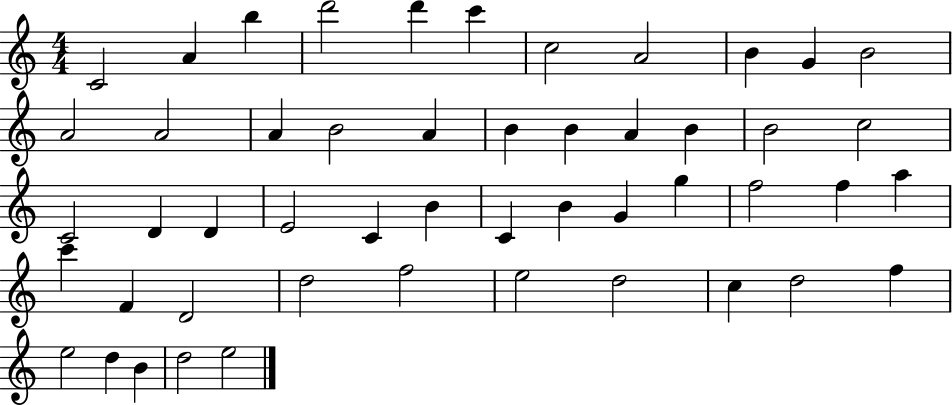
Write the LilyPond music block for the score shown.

{
  \clef treble
  \numericTimeSignature
  \time 4/4
  \key c \major
  c'2 a'4 b''4 | d'''2 d'''4 c'''4 | c''2 a'2 | b'4 g'4 b'2 | \break a'2 a'2 | a'4 b'2 a'4 | b'4 b'4 a'4 b'4 | b'2 c''2 | \break c'2 d'4 d'4 | e'2 c'4 b'4 | c'4 b'4 g'4 g''4 | f''2 f''4 a''4 | \break c'''4 f'4 d'2 | d''2 f''2 | e''2 d''2 | c''4 d''2 f''4 | \break e''2 d''4 b'4 | d''2 e''2 | \bar "|."
}